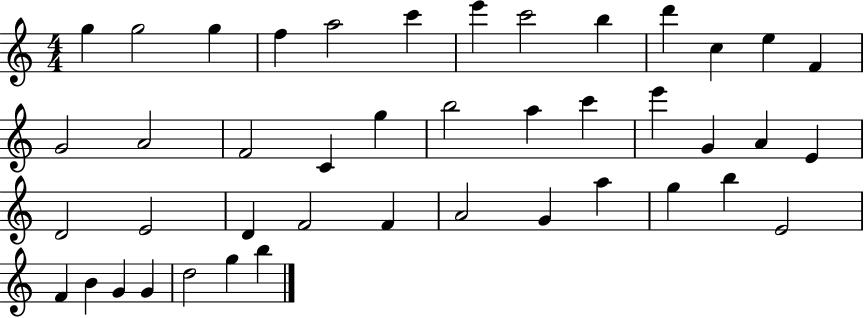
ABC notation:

X:1
T:
M:4/4
L:1/8
K:C
g2 g4 g2 | f2 a4 c'2 | e'2 c'4 b2 | d'2 c2 e2 F2 |
G4 A4 | F4 C2 g2 | b4 a2 c'2 | e'2 G2 A2 E2 |
D4 E4 | D2 F4 F2 | A4 G2 a2 | g2 b2 E4 |
F2 B2 G2 G2 | d4 g2 b2 |]